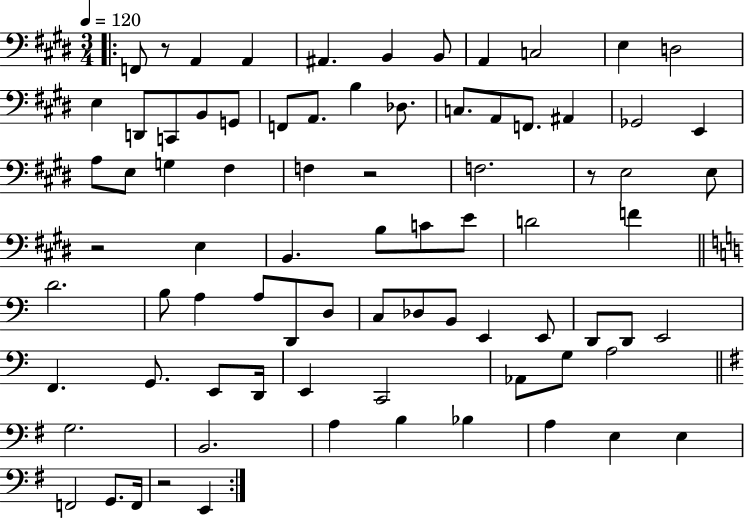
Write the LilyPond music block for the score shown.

{
  \clef bass
  \numericTimeSignature
  \time 3/4
  \key e \major
  \tempo 4 = 120
  \repeat volta 2 { \bar ".|:" f,8 r8 a,4 a,4 | ais,4. b,4 b,8 | a,4 c2 | e4 d2 | \break e4 d,8 c,8 b,8 g,8 | f,8 a,8. b4 des8. | c8. a,8 f,8. ais,4 | ges,2 e,4 | \break a8 e8 g4 fis4 | f4 r2 | f2. | r8 e2 e8 | \break r2 e4 | b,4. b8 c'8 e'8 | d'2 f'4 | \bar "||" \break \key c \major d'2. | b8 a4 a8 d,8 d8 | c8 des8 b,8 e,4 e,8 | d,8 d,8 e,2 | \break f,4. g,8. e,8 d,16 | e,4 c,2 | aes,8 g8 a2 | \bar "||" \break \key e \minor g2. | b,2. | a4 b4 bes4 | a4 e4 e4 | \break f,2 g,8. f,16 | r2 e,4 | }
}